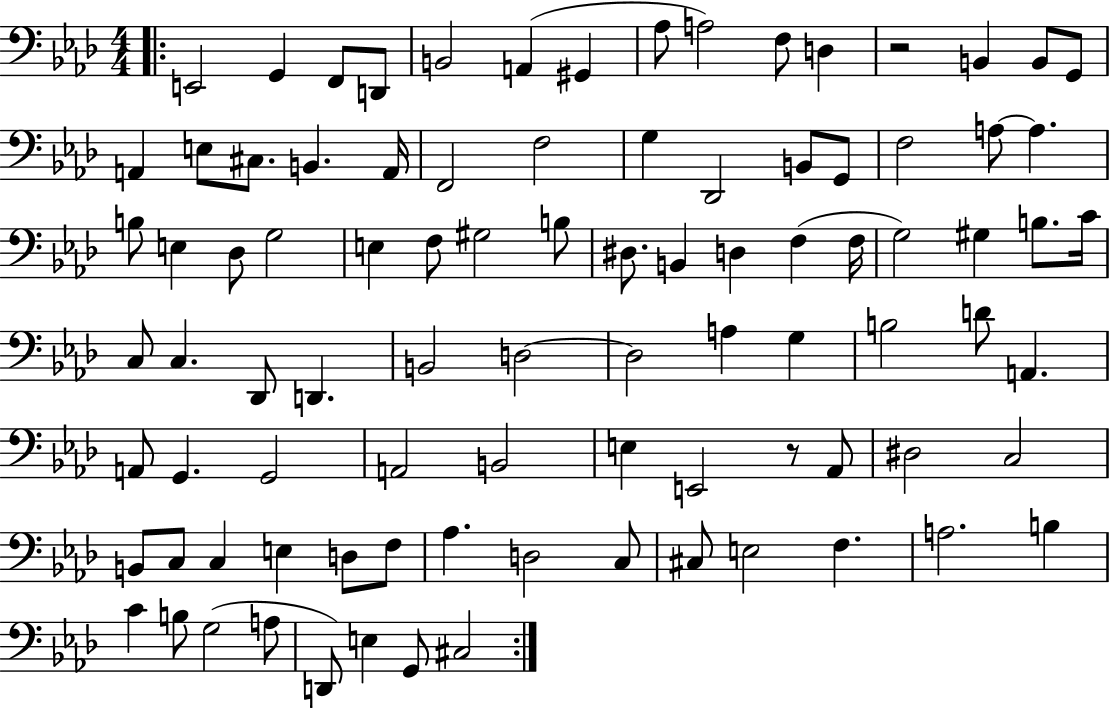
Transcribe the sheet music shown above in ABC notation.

X:1
T:
M:4/4
L:1/8
K:Ab clef=bass
|: =E,,4 G,,2 F,, =D,, | =B,,4 (=A,,2 ^G,,2 | A, =A,4) F, =D,2 | z4 =B,,2 =B,, G,, |
=A,,2 =E, ^C,3/2 =B,,3 =A,,/2 | F,,4 F,4 | G,2 D,,4 =B,, G,, | F,4 =A,- =A,3 |
=B, =E,2 D, G,4 | =E,2 F, ^G,4 =B, | ^D,3/2 =B,,2 =D,2 (F,2 F,/2 | G,4) ^G,2 =B,3/2 C/2 |
C, C,3 D,, =D,,3 | =B,,4 =D,4- | =D,4 =A,2 G,2 | =B,4 =D =A,,3 |
=A,, G,,3 G,,4 | =A,,4 =B,,4 | =E,2 =E,,4 z A,, | ^D,4 C,4 |
=B,, C, C,2 =E,2 =D, F, | A,3 =D,4 C, | ^C, =E,4 F,3 | =A,6 =B,2 |
C2 =B, (G,4 =A, | =D,,) =E,2 G,, ^C,4 :|